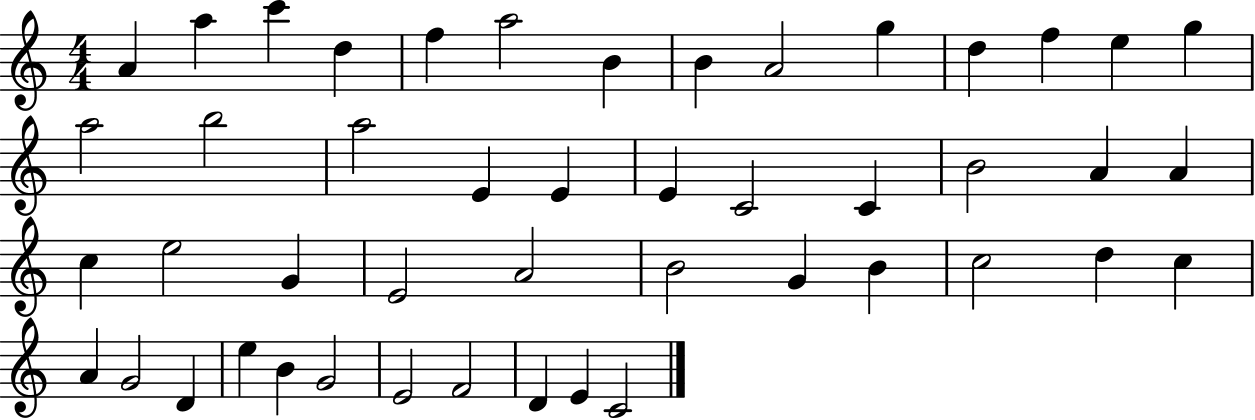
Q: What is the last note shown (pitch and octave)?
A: C4